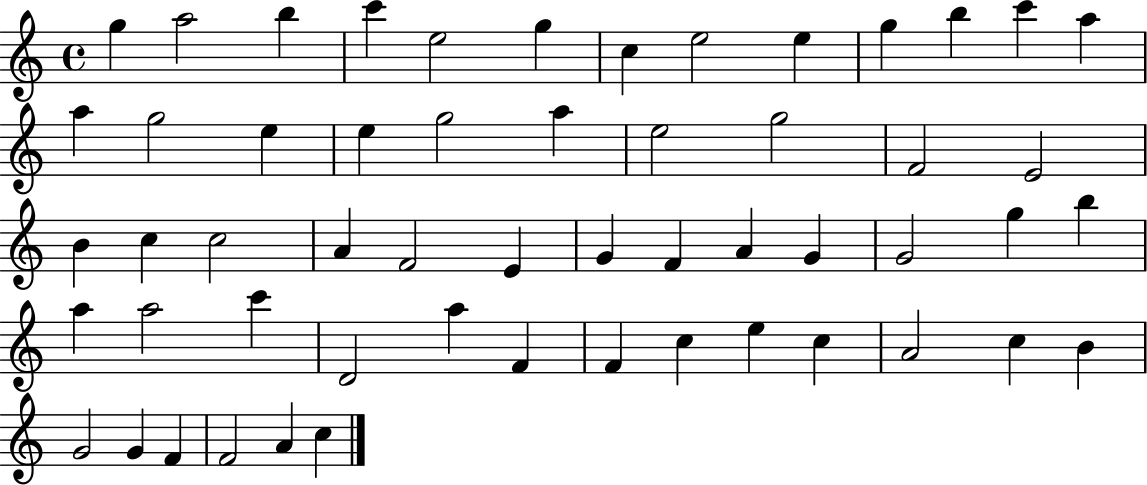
{
  \clef treble
  \time 4/4
  \defaultTimeSignature
  \key c \major
  g''4 a''2 b''4 | c'''4 e''2 g''4 | c''4 e''2 e''4 | g''4 b''4 c'''4 a''4 | \break a''4 g''2 e''4 | e''4 g''2 a''4 | e''2 g''2 | f'2 e'2 | \break b'4 c''4 c''2 | a'4 f'2 e'4 | g'4 f'4 a'4 g'4 | g'2 g''4 b''4 | \break a''4 a''2 c'''4 | d'2 a''4 f'4 | f'4 c''4 e''4 c''4 | a'2 c''4 b'4 | \break g'2 g'4 f'4 | f'2 a'4 c''4 | \bar "|."
}